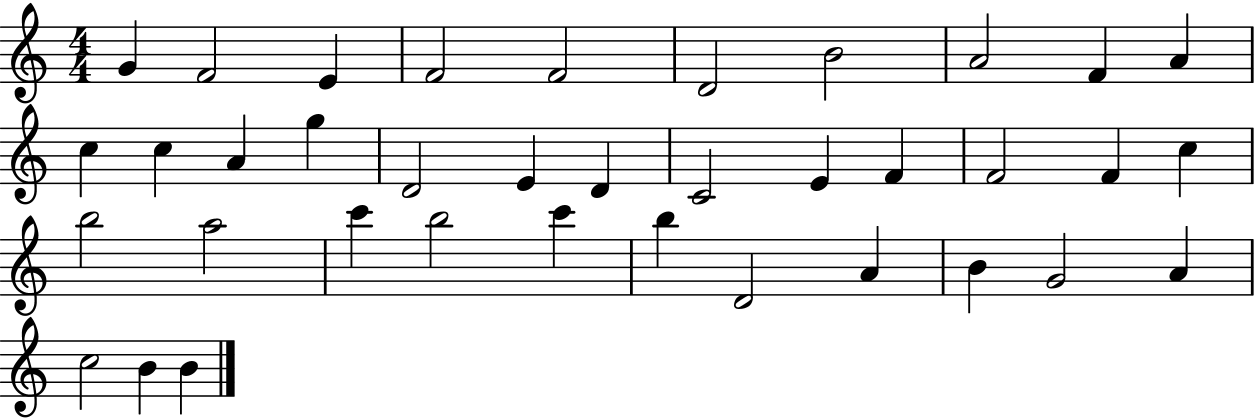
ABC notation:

X:1
T:
M:4/4
L:1/8
K:C
G2 F4 E2 | F4 F4 | D4 B4 | A4 F2 A2 |
c2 c2 A2 g2 | D4 E2 D2 | C4 E2 F2 | F4 F2 c2 |
b4 a4 | c'2 b4 c'2 | b2 D4 A2 | B2 G4 A2 |
c4 B2 B2 |]